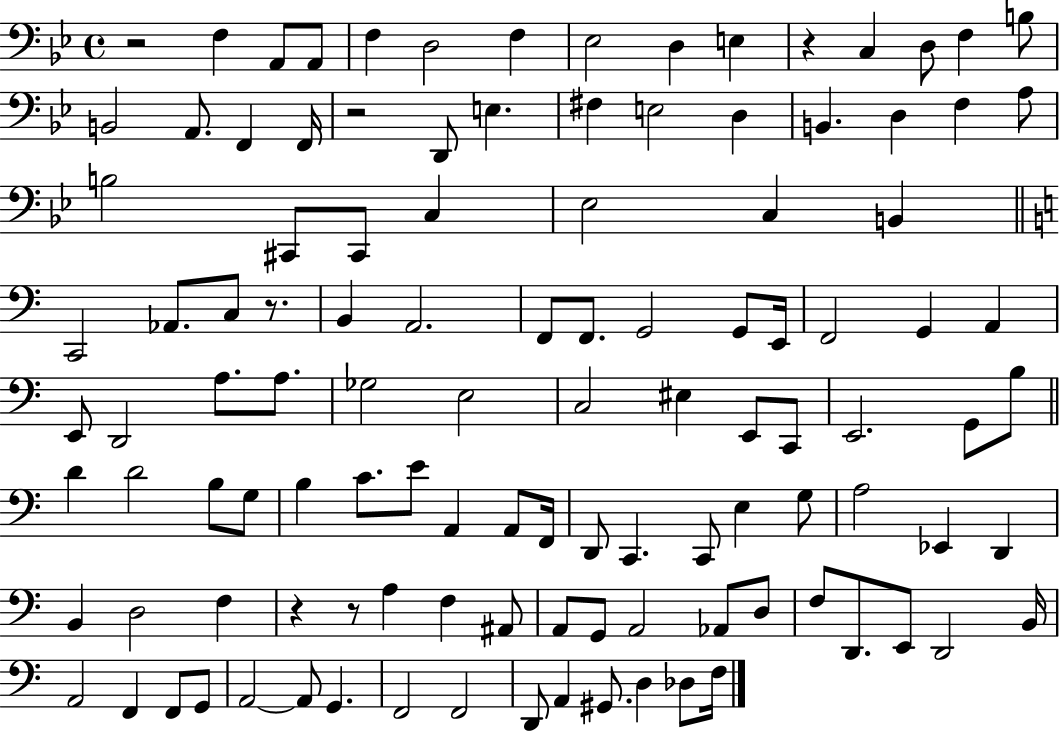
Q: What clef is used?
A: bass